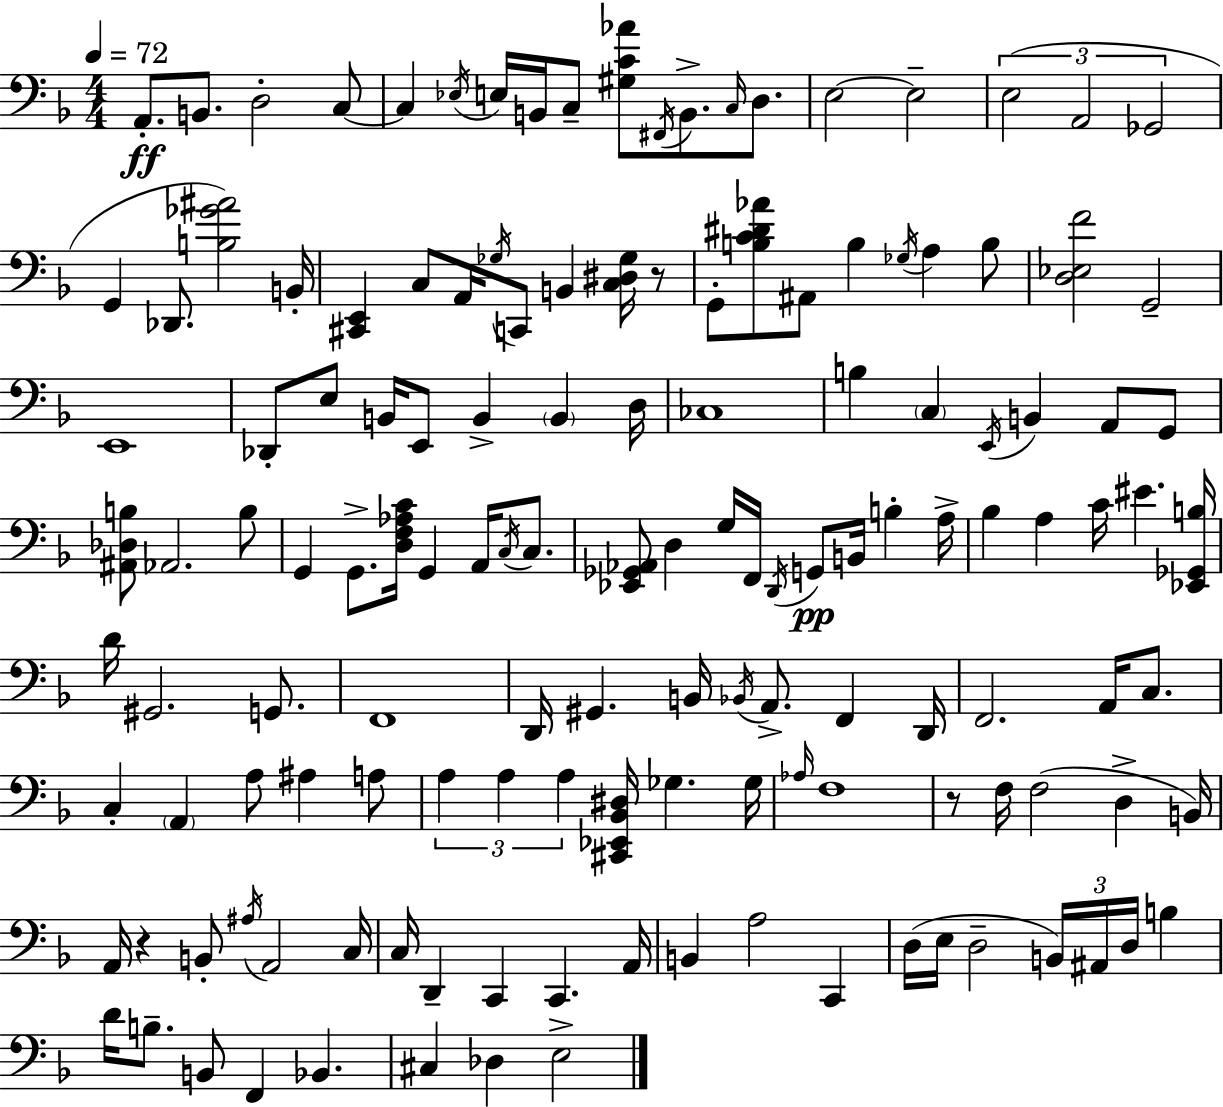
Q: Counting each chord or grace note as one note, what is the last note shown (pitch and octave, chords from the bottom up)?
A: E3